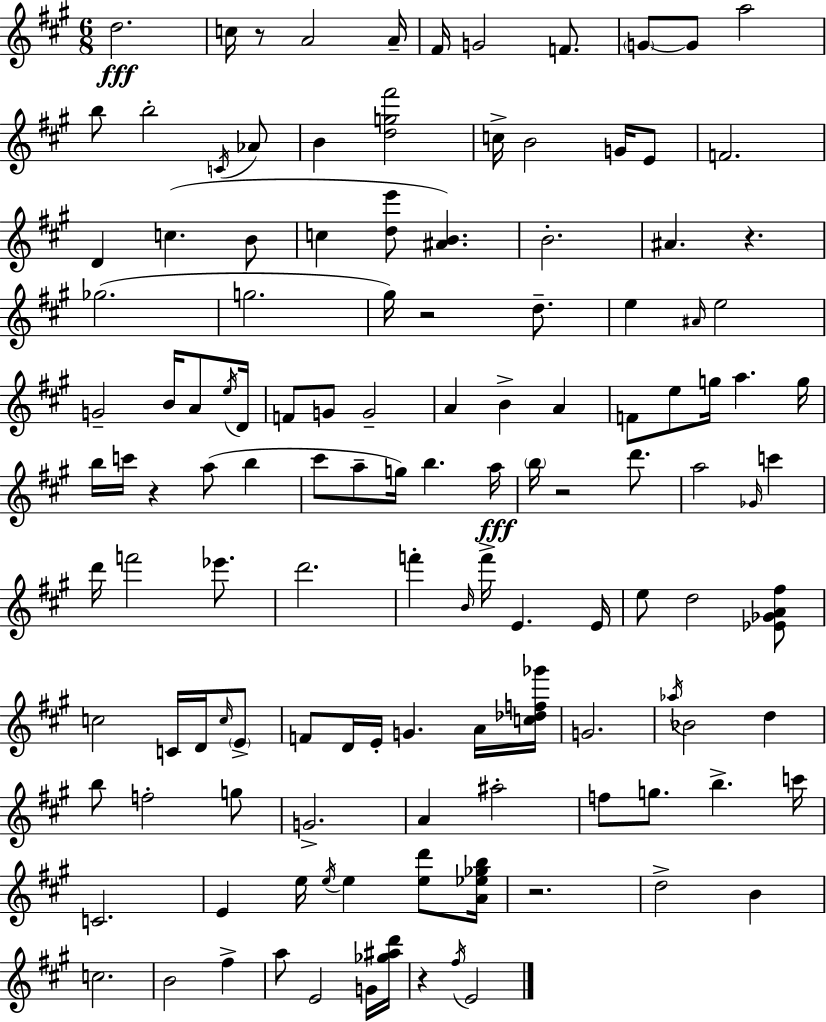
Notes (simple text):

D5/h. C5/s R/e A4/h A4/s F#4/s G4/h F4/e. G4/e G4/e A5/h B5/e B5/h {C4/s} Ab4/e B4/q [D5,G5,F#6]/h C5/s B4/h G4/s E4/e F4/h. D4/q C5/q. B4/e C5/q [D5,E6]/e [A#4,B4]/q. B4/h. A#4/q. R/q. Gb5/h. G5/h. G#5/s R/h D5/e. E5/q {A#4/s} E5/h G4/h B4/s A4/e {E5/s} D4/s F4/e G4/e G4/h A4/q B4/q A4/q F4/e E5/e G5/s A5/q. G5/s B5/s C6/s R/q A5/e B5/q C#6/e A5/e G5/s B5/q. A5/s B5/s R/h D6/e. A5/h {Gb4/s} C6/q D6/s F6/h Eb6/e. D6/h. F6/q {B4/s} F6/s E4/q. E4/s E5/e D5/h [Eb4,Gb4,A4,F#5]/e C5/h C4/s D4/s {C5/s} E4/e F4/e D4/s E4/s G4/q. A4/s [C5,Db5,F5,Gb6]/s G4/h. {Ab5/s} Bb4/h D5/q B5/e F5/h G5/e G4/h. A4/q A#5/h F5/e G5/e. B5/q. C6/s C4/h. E4/q E5/s {E5/s} E5/q [E5,D6]/e [A4,Eb5,Gb5,B5]/s R/h. D5/h B4/q C5/h. B4/h F#5/q A5/e E4/h G4/s [Gb5,A#5,D6]/s R/q {F#5/s} E4/h